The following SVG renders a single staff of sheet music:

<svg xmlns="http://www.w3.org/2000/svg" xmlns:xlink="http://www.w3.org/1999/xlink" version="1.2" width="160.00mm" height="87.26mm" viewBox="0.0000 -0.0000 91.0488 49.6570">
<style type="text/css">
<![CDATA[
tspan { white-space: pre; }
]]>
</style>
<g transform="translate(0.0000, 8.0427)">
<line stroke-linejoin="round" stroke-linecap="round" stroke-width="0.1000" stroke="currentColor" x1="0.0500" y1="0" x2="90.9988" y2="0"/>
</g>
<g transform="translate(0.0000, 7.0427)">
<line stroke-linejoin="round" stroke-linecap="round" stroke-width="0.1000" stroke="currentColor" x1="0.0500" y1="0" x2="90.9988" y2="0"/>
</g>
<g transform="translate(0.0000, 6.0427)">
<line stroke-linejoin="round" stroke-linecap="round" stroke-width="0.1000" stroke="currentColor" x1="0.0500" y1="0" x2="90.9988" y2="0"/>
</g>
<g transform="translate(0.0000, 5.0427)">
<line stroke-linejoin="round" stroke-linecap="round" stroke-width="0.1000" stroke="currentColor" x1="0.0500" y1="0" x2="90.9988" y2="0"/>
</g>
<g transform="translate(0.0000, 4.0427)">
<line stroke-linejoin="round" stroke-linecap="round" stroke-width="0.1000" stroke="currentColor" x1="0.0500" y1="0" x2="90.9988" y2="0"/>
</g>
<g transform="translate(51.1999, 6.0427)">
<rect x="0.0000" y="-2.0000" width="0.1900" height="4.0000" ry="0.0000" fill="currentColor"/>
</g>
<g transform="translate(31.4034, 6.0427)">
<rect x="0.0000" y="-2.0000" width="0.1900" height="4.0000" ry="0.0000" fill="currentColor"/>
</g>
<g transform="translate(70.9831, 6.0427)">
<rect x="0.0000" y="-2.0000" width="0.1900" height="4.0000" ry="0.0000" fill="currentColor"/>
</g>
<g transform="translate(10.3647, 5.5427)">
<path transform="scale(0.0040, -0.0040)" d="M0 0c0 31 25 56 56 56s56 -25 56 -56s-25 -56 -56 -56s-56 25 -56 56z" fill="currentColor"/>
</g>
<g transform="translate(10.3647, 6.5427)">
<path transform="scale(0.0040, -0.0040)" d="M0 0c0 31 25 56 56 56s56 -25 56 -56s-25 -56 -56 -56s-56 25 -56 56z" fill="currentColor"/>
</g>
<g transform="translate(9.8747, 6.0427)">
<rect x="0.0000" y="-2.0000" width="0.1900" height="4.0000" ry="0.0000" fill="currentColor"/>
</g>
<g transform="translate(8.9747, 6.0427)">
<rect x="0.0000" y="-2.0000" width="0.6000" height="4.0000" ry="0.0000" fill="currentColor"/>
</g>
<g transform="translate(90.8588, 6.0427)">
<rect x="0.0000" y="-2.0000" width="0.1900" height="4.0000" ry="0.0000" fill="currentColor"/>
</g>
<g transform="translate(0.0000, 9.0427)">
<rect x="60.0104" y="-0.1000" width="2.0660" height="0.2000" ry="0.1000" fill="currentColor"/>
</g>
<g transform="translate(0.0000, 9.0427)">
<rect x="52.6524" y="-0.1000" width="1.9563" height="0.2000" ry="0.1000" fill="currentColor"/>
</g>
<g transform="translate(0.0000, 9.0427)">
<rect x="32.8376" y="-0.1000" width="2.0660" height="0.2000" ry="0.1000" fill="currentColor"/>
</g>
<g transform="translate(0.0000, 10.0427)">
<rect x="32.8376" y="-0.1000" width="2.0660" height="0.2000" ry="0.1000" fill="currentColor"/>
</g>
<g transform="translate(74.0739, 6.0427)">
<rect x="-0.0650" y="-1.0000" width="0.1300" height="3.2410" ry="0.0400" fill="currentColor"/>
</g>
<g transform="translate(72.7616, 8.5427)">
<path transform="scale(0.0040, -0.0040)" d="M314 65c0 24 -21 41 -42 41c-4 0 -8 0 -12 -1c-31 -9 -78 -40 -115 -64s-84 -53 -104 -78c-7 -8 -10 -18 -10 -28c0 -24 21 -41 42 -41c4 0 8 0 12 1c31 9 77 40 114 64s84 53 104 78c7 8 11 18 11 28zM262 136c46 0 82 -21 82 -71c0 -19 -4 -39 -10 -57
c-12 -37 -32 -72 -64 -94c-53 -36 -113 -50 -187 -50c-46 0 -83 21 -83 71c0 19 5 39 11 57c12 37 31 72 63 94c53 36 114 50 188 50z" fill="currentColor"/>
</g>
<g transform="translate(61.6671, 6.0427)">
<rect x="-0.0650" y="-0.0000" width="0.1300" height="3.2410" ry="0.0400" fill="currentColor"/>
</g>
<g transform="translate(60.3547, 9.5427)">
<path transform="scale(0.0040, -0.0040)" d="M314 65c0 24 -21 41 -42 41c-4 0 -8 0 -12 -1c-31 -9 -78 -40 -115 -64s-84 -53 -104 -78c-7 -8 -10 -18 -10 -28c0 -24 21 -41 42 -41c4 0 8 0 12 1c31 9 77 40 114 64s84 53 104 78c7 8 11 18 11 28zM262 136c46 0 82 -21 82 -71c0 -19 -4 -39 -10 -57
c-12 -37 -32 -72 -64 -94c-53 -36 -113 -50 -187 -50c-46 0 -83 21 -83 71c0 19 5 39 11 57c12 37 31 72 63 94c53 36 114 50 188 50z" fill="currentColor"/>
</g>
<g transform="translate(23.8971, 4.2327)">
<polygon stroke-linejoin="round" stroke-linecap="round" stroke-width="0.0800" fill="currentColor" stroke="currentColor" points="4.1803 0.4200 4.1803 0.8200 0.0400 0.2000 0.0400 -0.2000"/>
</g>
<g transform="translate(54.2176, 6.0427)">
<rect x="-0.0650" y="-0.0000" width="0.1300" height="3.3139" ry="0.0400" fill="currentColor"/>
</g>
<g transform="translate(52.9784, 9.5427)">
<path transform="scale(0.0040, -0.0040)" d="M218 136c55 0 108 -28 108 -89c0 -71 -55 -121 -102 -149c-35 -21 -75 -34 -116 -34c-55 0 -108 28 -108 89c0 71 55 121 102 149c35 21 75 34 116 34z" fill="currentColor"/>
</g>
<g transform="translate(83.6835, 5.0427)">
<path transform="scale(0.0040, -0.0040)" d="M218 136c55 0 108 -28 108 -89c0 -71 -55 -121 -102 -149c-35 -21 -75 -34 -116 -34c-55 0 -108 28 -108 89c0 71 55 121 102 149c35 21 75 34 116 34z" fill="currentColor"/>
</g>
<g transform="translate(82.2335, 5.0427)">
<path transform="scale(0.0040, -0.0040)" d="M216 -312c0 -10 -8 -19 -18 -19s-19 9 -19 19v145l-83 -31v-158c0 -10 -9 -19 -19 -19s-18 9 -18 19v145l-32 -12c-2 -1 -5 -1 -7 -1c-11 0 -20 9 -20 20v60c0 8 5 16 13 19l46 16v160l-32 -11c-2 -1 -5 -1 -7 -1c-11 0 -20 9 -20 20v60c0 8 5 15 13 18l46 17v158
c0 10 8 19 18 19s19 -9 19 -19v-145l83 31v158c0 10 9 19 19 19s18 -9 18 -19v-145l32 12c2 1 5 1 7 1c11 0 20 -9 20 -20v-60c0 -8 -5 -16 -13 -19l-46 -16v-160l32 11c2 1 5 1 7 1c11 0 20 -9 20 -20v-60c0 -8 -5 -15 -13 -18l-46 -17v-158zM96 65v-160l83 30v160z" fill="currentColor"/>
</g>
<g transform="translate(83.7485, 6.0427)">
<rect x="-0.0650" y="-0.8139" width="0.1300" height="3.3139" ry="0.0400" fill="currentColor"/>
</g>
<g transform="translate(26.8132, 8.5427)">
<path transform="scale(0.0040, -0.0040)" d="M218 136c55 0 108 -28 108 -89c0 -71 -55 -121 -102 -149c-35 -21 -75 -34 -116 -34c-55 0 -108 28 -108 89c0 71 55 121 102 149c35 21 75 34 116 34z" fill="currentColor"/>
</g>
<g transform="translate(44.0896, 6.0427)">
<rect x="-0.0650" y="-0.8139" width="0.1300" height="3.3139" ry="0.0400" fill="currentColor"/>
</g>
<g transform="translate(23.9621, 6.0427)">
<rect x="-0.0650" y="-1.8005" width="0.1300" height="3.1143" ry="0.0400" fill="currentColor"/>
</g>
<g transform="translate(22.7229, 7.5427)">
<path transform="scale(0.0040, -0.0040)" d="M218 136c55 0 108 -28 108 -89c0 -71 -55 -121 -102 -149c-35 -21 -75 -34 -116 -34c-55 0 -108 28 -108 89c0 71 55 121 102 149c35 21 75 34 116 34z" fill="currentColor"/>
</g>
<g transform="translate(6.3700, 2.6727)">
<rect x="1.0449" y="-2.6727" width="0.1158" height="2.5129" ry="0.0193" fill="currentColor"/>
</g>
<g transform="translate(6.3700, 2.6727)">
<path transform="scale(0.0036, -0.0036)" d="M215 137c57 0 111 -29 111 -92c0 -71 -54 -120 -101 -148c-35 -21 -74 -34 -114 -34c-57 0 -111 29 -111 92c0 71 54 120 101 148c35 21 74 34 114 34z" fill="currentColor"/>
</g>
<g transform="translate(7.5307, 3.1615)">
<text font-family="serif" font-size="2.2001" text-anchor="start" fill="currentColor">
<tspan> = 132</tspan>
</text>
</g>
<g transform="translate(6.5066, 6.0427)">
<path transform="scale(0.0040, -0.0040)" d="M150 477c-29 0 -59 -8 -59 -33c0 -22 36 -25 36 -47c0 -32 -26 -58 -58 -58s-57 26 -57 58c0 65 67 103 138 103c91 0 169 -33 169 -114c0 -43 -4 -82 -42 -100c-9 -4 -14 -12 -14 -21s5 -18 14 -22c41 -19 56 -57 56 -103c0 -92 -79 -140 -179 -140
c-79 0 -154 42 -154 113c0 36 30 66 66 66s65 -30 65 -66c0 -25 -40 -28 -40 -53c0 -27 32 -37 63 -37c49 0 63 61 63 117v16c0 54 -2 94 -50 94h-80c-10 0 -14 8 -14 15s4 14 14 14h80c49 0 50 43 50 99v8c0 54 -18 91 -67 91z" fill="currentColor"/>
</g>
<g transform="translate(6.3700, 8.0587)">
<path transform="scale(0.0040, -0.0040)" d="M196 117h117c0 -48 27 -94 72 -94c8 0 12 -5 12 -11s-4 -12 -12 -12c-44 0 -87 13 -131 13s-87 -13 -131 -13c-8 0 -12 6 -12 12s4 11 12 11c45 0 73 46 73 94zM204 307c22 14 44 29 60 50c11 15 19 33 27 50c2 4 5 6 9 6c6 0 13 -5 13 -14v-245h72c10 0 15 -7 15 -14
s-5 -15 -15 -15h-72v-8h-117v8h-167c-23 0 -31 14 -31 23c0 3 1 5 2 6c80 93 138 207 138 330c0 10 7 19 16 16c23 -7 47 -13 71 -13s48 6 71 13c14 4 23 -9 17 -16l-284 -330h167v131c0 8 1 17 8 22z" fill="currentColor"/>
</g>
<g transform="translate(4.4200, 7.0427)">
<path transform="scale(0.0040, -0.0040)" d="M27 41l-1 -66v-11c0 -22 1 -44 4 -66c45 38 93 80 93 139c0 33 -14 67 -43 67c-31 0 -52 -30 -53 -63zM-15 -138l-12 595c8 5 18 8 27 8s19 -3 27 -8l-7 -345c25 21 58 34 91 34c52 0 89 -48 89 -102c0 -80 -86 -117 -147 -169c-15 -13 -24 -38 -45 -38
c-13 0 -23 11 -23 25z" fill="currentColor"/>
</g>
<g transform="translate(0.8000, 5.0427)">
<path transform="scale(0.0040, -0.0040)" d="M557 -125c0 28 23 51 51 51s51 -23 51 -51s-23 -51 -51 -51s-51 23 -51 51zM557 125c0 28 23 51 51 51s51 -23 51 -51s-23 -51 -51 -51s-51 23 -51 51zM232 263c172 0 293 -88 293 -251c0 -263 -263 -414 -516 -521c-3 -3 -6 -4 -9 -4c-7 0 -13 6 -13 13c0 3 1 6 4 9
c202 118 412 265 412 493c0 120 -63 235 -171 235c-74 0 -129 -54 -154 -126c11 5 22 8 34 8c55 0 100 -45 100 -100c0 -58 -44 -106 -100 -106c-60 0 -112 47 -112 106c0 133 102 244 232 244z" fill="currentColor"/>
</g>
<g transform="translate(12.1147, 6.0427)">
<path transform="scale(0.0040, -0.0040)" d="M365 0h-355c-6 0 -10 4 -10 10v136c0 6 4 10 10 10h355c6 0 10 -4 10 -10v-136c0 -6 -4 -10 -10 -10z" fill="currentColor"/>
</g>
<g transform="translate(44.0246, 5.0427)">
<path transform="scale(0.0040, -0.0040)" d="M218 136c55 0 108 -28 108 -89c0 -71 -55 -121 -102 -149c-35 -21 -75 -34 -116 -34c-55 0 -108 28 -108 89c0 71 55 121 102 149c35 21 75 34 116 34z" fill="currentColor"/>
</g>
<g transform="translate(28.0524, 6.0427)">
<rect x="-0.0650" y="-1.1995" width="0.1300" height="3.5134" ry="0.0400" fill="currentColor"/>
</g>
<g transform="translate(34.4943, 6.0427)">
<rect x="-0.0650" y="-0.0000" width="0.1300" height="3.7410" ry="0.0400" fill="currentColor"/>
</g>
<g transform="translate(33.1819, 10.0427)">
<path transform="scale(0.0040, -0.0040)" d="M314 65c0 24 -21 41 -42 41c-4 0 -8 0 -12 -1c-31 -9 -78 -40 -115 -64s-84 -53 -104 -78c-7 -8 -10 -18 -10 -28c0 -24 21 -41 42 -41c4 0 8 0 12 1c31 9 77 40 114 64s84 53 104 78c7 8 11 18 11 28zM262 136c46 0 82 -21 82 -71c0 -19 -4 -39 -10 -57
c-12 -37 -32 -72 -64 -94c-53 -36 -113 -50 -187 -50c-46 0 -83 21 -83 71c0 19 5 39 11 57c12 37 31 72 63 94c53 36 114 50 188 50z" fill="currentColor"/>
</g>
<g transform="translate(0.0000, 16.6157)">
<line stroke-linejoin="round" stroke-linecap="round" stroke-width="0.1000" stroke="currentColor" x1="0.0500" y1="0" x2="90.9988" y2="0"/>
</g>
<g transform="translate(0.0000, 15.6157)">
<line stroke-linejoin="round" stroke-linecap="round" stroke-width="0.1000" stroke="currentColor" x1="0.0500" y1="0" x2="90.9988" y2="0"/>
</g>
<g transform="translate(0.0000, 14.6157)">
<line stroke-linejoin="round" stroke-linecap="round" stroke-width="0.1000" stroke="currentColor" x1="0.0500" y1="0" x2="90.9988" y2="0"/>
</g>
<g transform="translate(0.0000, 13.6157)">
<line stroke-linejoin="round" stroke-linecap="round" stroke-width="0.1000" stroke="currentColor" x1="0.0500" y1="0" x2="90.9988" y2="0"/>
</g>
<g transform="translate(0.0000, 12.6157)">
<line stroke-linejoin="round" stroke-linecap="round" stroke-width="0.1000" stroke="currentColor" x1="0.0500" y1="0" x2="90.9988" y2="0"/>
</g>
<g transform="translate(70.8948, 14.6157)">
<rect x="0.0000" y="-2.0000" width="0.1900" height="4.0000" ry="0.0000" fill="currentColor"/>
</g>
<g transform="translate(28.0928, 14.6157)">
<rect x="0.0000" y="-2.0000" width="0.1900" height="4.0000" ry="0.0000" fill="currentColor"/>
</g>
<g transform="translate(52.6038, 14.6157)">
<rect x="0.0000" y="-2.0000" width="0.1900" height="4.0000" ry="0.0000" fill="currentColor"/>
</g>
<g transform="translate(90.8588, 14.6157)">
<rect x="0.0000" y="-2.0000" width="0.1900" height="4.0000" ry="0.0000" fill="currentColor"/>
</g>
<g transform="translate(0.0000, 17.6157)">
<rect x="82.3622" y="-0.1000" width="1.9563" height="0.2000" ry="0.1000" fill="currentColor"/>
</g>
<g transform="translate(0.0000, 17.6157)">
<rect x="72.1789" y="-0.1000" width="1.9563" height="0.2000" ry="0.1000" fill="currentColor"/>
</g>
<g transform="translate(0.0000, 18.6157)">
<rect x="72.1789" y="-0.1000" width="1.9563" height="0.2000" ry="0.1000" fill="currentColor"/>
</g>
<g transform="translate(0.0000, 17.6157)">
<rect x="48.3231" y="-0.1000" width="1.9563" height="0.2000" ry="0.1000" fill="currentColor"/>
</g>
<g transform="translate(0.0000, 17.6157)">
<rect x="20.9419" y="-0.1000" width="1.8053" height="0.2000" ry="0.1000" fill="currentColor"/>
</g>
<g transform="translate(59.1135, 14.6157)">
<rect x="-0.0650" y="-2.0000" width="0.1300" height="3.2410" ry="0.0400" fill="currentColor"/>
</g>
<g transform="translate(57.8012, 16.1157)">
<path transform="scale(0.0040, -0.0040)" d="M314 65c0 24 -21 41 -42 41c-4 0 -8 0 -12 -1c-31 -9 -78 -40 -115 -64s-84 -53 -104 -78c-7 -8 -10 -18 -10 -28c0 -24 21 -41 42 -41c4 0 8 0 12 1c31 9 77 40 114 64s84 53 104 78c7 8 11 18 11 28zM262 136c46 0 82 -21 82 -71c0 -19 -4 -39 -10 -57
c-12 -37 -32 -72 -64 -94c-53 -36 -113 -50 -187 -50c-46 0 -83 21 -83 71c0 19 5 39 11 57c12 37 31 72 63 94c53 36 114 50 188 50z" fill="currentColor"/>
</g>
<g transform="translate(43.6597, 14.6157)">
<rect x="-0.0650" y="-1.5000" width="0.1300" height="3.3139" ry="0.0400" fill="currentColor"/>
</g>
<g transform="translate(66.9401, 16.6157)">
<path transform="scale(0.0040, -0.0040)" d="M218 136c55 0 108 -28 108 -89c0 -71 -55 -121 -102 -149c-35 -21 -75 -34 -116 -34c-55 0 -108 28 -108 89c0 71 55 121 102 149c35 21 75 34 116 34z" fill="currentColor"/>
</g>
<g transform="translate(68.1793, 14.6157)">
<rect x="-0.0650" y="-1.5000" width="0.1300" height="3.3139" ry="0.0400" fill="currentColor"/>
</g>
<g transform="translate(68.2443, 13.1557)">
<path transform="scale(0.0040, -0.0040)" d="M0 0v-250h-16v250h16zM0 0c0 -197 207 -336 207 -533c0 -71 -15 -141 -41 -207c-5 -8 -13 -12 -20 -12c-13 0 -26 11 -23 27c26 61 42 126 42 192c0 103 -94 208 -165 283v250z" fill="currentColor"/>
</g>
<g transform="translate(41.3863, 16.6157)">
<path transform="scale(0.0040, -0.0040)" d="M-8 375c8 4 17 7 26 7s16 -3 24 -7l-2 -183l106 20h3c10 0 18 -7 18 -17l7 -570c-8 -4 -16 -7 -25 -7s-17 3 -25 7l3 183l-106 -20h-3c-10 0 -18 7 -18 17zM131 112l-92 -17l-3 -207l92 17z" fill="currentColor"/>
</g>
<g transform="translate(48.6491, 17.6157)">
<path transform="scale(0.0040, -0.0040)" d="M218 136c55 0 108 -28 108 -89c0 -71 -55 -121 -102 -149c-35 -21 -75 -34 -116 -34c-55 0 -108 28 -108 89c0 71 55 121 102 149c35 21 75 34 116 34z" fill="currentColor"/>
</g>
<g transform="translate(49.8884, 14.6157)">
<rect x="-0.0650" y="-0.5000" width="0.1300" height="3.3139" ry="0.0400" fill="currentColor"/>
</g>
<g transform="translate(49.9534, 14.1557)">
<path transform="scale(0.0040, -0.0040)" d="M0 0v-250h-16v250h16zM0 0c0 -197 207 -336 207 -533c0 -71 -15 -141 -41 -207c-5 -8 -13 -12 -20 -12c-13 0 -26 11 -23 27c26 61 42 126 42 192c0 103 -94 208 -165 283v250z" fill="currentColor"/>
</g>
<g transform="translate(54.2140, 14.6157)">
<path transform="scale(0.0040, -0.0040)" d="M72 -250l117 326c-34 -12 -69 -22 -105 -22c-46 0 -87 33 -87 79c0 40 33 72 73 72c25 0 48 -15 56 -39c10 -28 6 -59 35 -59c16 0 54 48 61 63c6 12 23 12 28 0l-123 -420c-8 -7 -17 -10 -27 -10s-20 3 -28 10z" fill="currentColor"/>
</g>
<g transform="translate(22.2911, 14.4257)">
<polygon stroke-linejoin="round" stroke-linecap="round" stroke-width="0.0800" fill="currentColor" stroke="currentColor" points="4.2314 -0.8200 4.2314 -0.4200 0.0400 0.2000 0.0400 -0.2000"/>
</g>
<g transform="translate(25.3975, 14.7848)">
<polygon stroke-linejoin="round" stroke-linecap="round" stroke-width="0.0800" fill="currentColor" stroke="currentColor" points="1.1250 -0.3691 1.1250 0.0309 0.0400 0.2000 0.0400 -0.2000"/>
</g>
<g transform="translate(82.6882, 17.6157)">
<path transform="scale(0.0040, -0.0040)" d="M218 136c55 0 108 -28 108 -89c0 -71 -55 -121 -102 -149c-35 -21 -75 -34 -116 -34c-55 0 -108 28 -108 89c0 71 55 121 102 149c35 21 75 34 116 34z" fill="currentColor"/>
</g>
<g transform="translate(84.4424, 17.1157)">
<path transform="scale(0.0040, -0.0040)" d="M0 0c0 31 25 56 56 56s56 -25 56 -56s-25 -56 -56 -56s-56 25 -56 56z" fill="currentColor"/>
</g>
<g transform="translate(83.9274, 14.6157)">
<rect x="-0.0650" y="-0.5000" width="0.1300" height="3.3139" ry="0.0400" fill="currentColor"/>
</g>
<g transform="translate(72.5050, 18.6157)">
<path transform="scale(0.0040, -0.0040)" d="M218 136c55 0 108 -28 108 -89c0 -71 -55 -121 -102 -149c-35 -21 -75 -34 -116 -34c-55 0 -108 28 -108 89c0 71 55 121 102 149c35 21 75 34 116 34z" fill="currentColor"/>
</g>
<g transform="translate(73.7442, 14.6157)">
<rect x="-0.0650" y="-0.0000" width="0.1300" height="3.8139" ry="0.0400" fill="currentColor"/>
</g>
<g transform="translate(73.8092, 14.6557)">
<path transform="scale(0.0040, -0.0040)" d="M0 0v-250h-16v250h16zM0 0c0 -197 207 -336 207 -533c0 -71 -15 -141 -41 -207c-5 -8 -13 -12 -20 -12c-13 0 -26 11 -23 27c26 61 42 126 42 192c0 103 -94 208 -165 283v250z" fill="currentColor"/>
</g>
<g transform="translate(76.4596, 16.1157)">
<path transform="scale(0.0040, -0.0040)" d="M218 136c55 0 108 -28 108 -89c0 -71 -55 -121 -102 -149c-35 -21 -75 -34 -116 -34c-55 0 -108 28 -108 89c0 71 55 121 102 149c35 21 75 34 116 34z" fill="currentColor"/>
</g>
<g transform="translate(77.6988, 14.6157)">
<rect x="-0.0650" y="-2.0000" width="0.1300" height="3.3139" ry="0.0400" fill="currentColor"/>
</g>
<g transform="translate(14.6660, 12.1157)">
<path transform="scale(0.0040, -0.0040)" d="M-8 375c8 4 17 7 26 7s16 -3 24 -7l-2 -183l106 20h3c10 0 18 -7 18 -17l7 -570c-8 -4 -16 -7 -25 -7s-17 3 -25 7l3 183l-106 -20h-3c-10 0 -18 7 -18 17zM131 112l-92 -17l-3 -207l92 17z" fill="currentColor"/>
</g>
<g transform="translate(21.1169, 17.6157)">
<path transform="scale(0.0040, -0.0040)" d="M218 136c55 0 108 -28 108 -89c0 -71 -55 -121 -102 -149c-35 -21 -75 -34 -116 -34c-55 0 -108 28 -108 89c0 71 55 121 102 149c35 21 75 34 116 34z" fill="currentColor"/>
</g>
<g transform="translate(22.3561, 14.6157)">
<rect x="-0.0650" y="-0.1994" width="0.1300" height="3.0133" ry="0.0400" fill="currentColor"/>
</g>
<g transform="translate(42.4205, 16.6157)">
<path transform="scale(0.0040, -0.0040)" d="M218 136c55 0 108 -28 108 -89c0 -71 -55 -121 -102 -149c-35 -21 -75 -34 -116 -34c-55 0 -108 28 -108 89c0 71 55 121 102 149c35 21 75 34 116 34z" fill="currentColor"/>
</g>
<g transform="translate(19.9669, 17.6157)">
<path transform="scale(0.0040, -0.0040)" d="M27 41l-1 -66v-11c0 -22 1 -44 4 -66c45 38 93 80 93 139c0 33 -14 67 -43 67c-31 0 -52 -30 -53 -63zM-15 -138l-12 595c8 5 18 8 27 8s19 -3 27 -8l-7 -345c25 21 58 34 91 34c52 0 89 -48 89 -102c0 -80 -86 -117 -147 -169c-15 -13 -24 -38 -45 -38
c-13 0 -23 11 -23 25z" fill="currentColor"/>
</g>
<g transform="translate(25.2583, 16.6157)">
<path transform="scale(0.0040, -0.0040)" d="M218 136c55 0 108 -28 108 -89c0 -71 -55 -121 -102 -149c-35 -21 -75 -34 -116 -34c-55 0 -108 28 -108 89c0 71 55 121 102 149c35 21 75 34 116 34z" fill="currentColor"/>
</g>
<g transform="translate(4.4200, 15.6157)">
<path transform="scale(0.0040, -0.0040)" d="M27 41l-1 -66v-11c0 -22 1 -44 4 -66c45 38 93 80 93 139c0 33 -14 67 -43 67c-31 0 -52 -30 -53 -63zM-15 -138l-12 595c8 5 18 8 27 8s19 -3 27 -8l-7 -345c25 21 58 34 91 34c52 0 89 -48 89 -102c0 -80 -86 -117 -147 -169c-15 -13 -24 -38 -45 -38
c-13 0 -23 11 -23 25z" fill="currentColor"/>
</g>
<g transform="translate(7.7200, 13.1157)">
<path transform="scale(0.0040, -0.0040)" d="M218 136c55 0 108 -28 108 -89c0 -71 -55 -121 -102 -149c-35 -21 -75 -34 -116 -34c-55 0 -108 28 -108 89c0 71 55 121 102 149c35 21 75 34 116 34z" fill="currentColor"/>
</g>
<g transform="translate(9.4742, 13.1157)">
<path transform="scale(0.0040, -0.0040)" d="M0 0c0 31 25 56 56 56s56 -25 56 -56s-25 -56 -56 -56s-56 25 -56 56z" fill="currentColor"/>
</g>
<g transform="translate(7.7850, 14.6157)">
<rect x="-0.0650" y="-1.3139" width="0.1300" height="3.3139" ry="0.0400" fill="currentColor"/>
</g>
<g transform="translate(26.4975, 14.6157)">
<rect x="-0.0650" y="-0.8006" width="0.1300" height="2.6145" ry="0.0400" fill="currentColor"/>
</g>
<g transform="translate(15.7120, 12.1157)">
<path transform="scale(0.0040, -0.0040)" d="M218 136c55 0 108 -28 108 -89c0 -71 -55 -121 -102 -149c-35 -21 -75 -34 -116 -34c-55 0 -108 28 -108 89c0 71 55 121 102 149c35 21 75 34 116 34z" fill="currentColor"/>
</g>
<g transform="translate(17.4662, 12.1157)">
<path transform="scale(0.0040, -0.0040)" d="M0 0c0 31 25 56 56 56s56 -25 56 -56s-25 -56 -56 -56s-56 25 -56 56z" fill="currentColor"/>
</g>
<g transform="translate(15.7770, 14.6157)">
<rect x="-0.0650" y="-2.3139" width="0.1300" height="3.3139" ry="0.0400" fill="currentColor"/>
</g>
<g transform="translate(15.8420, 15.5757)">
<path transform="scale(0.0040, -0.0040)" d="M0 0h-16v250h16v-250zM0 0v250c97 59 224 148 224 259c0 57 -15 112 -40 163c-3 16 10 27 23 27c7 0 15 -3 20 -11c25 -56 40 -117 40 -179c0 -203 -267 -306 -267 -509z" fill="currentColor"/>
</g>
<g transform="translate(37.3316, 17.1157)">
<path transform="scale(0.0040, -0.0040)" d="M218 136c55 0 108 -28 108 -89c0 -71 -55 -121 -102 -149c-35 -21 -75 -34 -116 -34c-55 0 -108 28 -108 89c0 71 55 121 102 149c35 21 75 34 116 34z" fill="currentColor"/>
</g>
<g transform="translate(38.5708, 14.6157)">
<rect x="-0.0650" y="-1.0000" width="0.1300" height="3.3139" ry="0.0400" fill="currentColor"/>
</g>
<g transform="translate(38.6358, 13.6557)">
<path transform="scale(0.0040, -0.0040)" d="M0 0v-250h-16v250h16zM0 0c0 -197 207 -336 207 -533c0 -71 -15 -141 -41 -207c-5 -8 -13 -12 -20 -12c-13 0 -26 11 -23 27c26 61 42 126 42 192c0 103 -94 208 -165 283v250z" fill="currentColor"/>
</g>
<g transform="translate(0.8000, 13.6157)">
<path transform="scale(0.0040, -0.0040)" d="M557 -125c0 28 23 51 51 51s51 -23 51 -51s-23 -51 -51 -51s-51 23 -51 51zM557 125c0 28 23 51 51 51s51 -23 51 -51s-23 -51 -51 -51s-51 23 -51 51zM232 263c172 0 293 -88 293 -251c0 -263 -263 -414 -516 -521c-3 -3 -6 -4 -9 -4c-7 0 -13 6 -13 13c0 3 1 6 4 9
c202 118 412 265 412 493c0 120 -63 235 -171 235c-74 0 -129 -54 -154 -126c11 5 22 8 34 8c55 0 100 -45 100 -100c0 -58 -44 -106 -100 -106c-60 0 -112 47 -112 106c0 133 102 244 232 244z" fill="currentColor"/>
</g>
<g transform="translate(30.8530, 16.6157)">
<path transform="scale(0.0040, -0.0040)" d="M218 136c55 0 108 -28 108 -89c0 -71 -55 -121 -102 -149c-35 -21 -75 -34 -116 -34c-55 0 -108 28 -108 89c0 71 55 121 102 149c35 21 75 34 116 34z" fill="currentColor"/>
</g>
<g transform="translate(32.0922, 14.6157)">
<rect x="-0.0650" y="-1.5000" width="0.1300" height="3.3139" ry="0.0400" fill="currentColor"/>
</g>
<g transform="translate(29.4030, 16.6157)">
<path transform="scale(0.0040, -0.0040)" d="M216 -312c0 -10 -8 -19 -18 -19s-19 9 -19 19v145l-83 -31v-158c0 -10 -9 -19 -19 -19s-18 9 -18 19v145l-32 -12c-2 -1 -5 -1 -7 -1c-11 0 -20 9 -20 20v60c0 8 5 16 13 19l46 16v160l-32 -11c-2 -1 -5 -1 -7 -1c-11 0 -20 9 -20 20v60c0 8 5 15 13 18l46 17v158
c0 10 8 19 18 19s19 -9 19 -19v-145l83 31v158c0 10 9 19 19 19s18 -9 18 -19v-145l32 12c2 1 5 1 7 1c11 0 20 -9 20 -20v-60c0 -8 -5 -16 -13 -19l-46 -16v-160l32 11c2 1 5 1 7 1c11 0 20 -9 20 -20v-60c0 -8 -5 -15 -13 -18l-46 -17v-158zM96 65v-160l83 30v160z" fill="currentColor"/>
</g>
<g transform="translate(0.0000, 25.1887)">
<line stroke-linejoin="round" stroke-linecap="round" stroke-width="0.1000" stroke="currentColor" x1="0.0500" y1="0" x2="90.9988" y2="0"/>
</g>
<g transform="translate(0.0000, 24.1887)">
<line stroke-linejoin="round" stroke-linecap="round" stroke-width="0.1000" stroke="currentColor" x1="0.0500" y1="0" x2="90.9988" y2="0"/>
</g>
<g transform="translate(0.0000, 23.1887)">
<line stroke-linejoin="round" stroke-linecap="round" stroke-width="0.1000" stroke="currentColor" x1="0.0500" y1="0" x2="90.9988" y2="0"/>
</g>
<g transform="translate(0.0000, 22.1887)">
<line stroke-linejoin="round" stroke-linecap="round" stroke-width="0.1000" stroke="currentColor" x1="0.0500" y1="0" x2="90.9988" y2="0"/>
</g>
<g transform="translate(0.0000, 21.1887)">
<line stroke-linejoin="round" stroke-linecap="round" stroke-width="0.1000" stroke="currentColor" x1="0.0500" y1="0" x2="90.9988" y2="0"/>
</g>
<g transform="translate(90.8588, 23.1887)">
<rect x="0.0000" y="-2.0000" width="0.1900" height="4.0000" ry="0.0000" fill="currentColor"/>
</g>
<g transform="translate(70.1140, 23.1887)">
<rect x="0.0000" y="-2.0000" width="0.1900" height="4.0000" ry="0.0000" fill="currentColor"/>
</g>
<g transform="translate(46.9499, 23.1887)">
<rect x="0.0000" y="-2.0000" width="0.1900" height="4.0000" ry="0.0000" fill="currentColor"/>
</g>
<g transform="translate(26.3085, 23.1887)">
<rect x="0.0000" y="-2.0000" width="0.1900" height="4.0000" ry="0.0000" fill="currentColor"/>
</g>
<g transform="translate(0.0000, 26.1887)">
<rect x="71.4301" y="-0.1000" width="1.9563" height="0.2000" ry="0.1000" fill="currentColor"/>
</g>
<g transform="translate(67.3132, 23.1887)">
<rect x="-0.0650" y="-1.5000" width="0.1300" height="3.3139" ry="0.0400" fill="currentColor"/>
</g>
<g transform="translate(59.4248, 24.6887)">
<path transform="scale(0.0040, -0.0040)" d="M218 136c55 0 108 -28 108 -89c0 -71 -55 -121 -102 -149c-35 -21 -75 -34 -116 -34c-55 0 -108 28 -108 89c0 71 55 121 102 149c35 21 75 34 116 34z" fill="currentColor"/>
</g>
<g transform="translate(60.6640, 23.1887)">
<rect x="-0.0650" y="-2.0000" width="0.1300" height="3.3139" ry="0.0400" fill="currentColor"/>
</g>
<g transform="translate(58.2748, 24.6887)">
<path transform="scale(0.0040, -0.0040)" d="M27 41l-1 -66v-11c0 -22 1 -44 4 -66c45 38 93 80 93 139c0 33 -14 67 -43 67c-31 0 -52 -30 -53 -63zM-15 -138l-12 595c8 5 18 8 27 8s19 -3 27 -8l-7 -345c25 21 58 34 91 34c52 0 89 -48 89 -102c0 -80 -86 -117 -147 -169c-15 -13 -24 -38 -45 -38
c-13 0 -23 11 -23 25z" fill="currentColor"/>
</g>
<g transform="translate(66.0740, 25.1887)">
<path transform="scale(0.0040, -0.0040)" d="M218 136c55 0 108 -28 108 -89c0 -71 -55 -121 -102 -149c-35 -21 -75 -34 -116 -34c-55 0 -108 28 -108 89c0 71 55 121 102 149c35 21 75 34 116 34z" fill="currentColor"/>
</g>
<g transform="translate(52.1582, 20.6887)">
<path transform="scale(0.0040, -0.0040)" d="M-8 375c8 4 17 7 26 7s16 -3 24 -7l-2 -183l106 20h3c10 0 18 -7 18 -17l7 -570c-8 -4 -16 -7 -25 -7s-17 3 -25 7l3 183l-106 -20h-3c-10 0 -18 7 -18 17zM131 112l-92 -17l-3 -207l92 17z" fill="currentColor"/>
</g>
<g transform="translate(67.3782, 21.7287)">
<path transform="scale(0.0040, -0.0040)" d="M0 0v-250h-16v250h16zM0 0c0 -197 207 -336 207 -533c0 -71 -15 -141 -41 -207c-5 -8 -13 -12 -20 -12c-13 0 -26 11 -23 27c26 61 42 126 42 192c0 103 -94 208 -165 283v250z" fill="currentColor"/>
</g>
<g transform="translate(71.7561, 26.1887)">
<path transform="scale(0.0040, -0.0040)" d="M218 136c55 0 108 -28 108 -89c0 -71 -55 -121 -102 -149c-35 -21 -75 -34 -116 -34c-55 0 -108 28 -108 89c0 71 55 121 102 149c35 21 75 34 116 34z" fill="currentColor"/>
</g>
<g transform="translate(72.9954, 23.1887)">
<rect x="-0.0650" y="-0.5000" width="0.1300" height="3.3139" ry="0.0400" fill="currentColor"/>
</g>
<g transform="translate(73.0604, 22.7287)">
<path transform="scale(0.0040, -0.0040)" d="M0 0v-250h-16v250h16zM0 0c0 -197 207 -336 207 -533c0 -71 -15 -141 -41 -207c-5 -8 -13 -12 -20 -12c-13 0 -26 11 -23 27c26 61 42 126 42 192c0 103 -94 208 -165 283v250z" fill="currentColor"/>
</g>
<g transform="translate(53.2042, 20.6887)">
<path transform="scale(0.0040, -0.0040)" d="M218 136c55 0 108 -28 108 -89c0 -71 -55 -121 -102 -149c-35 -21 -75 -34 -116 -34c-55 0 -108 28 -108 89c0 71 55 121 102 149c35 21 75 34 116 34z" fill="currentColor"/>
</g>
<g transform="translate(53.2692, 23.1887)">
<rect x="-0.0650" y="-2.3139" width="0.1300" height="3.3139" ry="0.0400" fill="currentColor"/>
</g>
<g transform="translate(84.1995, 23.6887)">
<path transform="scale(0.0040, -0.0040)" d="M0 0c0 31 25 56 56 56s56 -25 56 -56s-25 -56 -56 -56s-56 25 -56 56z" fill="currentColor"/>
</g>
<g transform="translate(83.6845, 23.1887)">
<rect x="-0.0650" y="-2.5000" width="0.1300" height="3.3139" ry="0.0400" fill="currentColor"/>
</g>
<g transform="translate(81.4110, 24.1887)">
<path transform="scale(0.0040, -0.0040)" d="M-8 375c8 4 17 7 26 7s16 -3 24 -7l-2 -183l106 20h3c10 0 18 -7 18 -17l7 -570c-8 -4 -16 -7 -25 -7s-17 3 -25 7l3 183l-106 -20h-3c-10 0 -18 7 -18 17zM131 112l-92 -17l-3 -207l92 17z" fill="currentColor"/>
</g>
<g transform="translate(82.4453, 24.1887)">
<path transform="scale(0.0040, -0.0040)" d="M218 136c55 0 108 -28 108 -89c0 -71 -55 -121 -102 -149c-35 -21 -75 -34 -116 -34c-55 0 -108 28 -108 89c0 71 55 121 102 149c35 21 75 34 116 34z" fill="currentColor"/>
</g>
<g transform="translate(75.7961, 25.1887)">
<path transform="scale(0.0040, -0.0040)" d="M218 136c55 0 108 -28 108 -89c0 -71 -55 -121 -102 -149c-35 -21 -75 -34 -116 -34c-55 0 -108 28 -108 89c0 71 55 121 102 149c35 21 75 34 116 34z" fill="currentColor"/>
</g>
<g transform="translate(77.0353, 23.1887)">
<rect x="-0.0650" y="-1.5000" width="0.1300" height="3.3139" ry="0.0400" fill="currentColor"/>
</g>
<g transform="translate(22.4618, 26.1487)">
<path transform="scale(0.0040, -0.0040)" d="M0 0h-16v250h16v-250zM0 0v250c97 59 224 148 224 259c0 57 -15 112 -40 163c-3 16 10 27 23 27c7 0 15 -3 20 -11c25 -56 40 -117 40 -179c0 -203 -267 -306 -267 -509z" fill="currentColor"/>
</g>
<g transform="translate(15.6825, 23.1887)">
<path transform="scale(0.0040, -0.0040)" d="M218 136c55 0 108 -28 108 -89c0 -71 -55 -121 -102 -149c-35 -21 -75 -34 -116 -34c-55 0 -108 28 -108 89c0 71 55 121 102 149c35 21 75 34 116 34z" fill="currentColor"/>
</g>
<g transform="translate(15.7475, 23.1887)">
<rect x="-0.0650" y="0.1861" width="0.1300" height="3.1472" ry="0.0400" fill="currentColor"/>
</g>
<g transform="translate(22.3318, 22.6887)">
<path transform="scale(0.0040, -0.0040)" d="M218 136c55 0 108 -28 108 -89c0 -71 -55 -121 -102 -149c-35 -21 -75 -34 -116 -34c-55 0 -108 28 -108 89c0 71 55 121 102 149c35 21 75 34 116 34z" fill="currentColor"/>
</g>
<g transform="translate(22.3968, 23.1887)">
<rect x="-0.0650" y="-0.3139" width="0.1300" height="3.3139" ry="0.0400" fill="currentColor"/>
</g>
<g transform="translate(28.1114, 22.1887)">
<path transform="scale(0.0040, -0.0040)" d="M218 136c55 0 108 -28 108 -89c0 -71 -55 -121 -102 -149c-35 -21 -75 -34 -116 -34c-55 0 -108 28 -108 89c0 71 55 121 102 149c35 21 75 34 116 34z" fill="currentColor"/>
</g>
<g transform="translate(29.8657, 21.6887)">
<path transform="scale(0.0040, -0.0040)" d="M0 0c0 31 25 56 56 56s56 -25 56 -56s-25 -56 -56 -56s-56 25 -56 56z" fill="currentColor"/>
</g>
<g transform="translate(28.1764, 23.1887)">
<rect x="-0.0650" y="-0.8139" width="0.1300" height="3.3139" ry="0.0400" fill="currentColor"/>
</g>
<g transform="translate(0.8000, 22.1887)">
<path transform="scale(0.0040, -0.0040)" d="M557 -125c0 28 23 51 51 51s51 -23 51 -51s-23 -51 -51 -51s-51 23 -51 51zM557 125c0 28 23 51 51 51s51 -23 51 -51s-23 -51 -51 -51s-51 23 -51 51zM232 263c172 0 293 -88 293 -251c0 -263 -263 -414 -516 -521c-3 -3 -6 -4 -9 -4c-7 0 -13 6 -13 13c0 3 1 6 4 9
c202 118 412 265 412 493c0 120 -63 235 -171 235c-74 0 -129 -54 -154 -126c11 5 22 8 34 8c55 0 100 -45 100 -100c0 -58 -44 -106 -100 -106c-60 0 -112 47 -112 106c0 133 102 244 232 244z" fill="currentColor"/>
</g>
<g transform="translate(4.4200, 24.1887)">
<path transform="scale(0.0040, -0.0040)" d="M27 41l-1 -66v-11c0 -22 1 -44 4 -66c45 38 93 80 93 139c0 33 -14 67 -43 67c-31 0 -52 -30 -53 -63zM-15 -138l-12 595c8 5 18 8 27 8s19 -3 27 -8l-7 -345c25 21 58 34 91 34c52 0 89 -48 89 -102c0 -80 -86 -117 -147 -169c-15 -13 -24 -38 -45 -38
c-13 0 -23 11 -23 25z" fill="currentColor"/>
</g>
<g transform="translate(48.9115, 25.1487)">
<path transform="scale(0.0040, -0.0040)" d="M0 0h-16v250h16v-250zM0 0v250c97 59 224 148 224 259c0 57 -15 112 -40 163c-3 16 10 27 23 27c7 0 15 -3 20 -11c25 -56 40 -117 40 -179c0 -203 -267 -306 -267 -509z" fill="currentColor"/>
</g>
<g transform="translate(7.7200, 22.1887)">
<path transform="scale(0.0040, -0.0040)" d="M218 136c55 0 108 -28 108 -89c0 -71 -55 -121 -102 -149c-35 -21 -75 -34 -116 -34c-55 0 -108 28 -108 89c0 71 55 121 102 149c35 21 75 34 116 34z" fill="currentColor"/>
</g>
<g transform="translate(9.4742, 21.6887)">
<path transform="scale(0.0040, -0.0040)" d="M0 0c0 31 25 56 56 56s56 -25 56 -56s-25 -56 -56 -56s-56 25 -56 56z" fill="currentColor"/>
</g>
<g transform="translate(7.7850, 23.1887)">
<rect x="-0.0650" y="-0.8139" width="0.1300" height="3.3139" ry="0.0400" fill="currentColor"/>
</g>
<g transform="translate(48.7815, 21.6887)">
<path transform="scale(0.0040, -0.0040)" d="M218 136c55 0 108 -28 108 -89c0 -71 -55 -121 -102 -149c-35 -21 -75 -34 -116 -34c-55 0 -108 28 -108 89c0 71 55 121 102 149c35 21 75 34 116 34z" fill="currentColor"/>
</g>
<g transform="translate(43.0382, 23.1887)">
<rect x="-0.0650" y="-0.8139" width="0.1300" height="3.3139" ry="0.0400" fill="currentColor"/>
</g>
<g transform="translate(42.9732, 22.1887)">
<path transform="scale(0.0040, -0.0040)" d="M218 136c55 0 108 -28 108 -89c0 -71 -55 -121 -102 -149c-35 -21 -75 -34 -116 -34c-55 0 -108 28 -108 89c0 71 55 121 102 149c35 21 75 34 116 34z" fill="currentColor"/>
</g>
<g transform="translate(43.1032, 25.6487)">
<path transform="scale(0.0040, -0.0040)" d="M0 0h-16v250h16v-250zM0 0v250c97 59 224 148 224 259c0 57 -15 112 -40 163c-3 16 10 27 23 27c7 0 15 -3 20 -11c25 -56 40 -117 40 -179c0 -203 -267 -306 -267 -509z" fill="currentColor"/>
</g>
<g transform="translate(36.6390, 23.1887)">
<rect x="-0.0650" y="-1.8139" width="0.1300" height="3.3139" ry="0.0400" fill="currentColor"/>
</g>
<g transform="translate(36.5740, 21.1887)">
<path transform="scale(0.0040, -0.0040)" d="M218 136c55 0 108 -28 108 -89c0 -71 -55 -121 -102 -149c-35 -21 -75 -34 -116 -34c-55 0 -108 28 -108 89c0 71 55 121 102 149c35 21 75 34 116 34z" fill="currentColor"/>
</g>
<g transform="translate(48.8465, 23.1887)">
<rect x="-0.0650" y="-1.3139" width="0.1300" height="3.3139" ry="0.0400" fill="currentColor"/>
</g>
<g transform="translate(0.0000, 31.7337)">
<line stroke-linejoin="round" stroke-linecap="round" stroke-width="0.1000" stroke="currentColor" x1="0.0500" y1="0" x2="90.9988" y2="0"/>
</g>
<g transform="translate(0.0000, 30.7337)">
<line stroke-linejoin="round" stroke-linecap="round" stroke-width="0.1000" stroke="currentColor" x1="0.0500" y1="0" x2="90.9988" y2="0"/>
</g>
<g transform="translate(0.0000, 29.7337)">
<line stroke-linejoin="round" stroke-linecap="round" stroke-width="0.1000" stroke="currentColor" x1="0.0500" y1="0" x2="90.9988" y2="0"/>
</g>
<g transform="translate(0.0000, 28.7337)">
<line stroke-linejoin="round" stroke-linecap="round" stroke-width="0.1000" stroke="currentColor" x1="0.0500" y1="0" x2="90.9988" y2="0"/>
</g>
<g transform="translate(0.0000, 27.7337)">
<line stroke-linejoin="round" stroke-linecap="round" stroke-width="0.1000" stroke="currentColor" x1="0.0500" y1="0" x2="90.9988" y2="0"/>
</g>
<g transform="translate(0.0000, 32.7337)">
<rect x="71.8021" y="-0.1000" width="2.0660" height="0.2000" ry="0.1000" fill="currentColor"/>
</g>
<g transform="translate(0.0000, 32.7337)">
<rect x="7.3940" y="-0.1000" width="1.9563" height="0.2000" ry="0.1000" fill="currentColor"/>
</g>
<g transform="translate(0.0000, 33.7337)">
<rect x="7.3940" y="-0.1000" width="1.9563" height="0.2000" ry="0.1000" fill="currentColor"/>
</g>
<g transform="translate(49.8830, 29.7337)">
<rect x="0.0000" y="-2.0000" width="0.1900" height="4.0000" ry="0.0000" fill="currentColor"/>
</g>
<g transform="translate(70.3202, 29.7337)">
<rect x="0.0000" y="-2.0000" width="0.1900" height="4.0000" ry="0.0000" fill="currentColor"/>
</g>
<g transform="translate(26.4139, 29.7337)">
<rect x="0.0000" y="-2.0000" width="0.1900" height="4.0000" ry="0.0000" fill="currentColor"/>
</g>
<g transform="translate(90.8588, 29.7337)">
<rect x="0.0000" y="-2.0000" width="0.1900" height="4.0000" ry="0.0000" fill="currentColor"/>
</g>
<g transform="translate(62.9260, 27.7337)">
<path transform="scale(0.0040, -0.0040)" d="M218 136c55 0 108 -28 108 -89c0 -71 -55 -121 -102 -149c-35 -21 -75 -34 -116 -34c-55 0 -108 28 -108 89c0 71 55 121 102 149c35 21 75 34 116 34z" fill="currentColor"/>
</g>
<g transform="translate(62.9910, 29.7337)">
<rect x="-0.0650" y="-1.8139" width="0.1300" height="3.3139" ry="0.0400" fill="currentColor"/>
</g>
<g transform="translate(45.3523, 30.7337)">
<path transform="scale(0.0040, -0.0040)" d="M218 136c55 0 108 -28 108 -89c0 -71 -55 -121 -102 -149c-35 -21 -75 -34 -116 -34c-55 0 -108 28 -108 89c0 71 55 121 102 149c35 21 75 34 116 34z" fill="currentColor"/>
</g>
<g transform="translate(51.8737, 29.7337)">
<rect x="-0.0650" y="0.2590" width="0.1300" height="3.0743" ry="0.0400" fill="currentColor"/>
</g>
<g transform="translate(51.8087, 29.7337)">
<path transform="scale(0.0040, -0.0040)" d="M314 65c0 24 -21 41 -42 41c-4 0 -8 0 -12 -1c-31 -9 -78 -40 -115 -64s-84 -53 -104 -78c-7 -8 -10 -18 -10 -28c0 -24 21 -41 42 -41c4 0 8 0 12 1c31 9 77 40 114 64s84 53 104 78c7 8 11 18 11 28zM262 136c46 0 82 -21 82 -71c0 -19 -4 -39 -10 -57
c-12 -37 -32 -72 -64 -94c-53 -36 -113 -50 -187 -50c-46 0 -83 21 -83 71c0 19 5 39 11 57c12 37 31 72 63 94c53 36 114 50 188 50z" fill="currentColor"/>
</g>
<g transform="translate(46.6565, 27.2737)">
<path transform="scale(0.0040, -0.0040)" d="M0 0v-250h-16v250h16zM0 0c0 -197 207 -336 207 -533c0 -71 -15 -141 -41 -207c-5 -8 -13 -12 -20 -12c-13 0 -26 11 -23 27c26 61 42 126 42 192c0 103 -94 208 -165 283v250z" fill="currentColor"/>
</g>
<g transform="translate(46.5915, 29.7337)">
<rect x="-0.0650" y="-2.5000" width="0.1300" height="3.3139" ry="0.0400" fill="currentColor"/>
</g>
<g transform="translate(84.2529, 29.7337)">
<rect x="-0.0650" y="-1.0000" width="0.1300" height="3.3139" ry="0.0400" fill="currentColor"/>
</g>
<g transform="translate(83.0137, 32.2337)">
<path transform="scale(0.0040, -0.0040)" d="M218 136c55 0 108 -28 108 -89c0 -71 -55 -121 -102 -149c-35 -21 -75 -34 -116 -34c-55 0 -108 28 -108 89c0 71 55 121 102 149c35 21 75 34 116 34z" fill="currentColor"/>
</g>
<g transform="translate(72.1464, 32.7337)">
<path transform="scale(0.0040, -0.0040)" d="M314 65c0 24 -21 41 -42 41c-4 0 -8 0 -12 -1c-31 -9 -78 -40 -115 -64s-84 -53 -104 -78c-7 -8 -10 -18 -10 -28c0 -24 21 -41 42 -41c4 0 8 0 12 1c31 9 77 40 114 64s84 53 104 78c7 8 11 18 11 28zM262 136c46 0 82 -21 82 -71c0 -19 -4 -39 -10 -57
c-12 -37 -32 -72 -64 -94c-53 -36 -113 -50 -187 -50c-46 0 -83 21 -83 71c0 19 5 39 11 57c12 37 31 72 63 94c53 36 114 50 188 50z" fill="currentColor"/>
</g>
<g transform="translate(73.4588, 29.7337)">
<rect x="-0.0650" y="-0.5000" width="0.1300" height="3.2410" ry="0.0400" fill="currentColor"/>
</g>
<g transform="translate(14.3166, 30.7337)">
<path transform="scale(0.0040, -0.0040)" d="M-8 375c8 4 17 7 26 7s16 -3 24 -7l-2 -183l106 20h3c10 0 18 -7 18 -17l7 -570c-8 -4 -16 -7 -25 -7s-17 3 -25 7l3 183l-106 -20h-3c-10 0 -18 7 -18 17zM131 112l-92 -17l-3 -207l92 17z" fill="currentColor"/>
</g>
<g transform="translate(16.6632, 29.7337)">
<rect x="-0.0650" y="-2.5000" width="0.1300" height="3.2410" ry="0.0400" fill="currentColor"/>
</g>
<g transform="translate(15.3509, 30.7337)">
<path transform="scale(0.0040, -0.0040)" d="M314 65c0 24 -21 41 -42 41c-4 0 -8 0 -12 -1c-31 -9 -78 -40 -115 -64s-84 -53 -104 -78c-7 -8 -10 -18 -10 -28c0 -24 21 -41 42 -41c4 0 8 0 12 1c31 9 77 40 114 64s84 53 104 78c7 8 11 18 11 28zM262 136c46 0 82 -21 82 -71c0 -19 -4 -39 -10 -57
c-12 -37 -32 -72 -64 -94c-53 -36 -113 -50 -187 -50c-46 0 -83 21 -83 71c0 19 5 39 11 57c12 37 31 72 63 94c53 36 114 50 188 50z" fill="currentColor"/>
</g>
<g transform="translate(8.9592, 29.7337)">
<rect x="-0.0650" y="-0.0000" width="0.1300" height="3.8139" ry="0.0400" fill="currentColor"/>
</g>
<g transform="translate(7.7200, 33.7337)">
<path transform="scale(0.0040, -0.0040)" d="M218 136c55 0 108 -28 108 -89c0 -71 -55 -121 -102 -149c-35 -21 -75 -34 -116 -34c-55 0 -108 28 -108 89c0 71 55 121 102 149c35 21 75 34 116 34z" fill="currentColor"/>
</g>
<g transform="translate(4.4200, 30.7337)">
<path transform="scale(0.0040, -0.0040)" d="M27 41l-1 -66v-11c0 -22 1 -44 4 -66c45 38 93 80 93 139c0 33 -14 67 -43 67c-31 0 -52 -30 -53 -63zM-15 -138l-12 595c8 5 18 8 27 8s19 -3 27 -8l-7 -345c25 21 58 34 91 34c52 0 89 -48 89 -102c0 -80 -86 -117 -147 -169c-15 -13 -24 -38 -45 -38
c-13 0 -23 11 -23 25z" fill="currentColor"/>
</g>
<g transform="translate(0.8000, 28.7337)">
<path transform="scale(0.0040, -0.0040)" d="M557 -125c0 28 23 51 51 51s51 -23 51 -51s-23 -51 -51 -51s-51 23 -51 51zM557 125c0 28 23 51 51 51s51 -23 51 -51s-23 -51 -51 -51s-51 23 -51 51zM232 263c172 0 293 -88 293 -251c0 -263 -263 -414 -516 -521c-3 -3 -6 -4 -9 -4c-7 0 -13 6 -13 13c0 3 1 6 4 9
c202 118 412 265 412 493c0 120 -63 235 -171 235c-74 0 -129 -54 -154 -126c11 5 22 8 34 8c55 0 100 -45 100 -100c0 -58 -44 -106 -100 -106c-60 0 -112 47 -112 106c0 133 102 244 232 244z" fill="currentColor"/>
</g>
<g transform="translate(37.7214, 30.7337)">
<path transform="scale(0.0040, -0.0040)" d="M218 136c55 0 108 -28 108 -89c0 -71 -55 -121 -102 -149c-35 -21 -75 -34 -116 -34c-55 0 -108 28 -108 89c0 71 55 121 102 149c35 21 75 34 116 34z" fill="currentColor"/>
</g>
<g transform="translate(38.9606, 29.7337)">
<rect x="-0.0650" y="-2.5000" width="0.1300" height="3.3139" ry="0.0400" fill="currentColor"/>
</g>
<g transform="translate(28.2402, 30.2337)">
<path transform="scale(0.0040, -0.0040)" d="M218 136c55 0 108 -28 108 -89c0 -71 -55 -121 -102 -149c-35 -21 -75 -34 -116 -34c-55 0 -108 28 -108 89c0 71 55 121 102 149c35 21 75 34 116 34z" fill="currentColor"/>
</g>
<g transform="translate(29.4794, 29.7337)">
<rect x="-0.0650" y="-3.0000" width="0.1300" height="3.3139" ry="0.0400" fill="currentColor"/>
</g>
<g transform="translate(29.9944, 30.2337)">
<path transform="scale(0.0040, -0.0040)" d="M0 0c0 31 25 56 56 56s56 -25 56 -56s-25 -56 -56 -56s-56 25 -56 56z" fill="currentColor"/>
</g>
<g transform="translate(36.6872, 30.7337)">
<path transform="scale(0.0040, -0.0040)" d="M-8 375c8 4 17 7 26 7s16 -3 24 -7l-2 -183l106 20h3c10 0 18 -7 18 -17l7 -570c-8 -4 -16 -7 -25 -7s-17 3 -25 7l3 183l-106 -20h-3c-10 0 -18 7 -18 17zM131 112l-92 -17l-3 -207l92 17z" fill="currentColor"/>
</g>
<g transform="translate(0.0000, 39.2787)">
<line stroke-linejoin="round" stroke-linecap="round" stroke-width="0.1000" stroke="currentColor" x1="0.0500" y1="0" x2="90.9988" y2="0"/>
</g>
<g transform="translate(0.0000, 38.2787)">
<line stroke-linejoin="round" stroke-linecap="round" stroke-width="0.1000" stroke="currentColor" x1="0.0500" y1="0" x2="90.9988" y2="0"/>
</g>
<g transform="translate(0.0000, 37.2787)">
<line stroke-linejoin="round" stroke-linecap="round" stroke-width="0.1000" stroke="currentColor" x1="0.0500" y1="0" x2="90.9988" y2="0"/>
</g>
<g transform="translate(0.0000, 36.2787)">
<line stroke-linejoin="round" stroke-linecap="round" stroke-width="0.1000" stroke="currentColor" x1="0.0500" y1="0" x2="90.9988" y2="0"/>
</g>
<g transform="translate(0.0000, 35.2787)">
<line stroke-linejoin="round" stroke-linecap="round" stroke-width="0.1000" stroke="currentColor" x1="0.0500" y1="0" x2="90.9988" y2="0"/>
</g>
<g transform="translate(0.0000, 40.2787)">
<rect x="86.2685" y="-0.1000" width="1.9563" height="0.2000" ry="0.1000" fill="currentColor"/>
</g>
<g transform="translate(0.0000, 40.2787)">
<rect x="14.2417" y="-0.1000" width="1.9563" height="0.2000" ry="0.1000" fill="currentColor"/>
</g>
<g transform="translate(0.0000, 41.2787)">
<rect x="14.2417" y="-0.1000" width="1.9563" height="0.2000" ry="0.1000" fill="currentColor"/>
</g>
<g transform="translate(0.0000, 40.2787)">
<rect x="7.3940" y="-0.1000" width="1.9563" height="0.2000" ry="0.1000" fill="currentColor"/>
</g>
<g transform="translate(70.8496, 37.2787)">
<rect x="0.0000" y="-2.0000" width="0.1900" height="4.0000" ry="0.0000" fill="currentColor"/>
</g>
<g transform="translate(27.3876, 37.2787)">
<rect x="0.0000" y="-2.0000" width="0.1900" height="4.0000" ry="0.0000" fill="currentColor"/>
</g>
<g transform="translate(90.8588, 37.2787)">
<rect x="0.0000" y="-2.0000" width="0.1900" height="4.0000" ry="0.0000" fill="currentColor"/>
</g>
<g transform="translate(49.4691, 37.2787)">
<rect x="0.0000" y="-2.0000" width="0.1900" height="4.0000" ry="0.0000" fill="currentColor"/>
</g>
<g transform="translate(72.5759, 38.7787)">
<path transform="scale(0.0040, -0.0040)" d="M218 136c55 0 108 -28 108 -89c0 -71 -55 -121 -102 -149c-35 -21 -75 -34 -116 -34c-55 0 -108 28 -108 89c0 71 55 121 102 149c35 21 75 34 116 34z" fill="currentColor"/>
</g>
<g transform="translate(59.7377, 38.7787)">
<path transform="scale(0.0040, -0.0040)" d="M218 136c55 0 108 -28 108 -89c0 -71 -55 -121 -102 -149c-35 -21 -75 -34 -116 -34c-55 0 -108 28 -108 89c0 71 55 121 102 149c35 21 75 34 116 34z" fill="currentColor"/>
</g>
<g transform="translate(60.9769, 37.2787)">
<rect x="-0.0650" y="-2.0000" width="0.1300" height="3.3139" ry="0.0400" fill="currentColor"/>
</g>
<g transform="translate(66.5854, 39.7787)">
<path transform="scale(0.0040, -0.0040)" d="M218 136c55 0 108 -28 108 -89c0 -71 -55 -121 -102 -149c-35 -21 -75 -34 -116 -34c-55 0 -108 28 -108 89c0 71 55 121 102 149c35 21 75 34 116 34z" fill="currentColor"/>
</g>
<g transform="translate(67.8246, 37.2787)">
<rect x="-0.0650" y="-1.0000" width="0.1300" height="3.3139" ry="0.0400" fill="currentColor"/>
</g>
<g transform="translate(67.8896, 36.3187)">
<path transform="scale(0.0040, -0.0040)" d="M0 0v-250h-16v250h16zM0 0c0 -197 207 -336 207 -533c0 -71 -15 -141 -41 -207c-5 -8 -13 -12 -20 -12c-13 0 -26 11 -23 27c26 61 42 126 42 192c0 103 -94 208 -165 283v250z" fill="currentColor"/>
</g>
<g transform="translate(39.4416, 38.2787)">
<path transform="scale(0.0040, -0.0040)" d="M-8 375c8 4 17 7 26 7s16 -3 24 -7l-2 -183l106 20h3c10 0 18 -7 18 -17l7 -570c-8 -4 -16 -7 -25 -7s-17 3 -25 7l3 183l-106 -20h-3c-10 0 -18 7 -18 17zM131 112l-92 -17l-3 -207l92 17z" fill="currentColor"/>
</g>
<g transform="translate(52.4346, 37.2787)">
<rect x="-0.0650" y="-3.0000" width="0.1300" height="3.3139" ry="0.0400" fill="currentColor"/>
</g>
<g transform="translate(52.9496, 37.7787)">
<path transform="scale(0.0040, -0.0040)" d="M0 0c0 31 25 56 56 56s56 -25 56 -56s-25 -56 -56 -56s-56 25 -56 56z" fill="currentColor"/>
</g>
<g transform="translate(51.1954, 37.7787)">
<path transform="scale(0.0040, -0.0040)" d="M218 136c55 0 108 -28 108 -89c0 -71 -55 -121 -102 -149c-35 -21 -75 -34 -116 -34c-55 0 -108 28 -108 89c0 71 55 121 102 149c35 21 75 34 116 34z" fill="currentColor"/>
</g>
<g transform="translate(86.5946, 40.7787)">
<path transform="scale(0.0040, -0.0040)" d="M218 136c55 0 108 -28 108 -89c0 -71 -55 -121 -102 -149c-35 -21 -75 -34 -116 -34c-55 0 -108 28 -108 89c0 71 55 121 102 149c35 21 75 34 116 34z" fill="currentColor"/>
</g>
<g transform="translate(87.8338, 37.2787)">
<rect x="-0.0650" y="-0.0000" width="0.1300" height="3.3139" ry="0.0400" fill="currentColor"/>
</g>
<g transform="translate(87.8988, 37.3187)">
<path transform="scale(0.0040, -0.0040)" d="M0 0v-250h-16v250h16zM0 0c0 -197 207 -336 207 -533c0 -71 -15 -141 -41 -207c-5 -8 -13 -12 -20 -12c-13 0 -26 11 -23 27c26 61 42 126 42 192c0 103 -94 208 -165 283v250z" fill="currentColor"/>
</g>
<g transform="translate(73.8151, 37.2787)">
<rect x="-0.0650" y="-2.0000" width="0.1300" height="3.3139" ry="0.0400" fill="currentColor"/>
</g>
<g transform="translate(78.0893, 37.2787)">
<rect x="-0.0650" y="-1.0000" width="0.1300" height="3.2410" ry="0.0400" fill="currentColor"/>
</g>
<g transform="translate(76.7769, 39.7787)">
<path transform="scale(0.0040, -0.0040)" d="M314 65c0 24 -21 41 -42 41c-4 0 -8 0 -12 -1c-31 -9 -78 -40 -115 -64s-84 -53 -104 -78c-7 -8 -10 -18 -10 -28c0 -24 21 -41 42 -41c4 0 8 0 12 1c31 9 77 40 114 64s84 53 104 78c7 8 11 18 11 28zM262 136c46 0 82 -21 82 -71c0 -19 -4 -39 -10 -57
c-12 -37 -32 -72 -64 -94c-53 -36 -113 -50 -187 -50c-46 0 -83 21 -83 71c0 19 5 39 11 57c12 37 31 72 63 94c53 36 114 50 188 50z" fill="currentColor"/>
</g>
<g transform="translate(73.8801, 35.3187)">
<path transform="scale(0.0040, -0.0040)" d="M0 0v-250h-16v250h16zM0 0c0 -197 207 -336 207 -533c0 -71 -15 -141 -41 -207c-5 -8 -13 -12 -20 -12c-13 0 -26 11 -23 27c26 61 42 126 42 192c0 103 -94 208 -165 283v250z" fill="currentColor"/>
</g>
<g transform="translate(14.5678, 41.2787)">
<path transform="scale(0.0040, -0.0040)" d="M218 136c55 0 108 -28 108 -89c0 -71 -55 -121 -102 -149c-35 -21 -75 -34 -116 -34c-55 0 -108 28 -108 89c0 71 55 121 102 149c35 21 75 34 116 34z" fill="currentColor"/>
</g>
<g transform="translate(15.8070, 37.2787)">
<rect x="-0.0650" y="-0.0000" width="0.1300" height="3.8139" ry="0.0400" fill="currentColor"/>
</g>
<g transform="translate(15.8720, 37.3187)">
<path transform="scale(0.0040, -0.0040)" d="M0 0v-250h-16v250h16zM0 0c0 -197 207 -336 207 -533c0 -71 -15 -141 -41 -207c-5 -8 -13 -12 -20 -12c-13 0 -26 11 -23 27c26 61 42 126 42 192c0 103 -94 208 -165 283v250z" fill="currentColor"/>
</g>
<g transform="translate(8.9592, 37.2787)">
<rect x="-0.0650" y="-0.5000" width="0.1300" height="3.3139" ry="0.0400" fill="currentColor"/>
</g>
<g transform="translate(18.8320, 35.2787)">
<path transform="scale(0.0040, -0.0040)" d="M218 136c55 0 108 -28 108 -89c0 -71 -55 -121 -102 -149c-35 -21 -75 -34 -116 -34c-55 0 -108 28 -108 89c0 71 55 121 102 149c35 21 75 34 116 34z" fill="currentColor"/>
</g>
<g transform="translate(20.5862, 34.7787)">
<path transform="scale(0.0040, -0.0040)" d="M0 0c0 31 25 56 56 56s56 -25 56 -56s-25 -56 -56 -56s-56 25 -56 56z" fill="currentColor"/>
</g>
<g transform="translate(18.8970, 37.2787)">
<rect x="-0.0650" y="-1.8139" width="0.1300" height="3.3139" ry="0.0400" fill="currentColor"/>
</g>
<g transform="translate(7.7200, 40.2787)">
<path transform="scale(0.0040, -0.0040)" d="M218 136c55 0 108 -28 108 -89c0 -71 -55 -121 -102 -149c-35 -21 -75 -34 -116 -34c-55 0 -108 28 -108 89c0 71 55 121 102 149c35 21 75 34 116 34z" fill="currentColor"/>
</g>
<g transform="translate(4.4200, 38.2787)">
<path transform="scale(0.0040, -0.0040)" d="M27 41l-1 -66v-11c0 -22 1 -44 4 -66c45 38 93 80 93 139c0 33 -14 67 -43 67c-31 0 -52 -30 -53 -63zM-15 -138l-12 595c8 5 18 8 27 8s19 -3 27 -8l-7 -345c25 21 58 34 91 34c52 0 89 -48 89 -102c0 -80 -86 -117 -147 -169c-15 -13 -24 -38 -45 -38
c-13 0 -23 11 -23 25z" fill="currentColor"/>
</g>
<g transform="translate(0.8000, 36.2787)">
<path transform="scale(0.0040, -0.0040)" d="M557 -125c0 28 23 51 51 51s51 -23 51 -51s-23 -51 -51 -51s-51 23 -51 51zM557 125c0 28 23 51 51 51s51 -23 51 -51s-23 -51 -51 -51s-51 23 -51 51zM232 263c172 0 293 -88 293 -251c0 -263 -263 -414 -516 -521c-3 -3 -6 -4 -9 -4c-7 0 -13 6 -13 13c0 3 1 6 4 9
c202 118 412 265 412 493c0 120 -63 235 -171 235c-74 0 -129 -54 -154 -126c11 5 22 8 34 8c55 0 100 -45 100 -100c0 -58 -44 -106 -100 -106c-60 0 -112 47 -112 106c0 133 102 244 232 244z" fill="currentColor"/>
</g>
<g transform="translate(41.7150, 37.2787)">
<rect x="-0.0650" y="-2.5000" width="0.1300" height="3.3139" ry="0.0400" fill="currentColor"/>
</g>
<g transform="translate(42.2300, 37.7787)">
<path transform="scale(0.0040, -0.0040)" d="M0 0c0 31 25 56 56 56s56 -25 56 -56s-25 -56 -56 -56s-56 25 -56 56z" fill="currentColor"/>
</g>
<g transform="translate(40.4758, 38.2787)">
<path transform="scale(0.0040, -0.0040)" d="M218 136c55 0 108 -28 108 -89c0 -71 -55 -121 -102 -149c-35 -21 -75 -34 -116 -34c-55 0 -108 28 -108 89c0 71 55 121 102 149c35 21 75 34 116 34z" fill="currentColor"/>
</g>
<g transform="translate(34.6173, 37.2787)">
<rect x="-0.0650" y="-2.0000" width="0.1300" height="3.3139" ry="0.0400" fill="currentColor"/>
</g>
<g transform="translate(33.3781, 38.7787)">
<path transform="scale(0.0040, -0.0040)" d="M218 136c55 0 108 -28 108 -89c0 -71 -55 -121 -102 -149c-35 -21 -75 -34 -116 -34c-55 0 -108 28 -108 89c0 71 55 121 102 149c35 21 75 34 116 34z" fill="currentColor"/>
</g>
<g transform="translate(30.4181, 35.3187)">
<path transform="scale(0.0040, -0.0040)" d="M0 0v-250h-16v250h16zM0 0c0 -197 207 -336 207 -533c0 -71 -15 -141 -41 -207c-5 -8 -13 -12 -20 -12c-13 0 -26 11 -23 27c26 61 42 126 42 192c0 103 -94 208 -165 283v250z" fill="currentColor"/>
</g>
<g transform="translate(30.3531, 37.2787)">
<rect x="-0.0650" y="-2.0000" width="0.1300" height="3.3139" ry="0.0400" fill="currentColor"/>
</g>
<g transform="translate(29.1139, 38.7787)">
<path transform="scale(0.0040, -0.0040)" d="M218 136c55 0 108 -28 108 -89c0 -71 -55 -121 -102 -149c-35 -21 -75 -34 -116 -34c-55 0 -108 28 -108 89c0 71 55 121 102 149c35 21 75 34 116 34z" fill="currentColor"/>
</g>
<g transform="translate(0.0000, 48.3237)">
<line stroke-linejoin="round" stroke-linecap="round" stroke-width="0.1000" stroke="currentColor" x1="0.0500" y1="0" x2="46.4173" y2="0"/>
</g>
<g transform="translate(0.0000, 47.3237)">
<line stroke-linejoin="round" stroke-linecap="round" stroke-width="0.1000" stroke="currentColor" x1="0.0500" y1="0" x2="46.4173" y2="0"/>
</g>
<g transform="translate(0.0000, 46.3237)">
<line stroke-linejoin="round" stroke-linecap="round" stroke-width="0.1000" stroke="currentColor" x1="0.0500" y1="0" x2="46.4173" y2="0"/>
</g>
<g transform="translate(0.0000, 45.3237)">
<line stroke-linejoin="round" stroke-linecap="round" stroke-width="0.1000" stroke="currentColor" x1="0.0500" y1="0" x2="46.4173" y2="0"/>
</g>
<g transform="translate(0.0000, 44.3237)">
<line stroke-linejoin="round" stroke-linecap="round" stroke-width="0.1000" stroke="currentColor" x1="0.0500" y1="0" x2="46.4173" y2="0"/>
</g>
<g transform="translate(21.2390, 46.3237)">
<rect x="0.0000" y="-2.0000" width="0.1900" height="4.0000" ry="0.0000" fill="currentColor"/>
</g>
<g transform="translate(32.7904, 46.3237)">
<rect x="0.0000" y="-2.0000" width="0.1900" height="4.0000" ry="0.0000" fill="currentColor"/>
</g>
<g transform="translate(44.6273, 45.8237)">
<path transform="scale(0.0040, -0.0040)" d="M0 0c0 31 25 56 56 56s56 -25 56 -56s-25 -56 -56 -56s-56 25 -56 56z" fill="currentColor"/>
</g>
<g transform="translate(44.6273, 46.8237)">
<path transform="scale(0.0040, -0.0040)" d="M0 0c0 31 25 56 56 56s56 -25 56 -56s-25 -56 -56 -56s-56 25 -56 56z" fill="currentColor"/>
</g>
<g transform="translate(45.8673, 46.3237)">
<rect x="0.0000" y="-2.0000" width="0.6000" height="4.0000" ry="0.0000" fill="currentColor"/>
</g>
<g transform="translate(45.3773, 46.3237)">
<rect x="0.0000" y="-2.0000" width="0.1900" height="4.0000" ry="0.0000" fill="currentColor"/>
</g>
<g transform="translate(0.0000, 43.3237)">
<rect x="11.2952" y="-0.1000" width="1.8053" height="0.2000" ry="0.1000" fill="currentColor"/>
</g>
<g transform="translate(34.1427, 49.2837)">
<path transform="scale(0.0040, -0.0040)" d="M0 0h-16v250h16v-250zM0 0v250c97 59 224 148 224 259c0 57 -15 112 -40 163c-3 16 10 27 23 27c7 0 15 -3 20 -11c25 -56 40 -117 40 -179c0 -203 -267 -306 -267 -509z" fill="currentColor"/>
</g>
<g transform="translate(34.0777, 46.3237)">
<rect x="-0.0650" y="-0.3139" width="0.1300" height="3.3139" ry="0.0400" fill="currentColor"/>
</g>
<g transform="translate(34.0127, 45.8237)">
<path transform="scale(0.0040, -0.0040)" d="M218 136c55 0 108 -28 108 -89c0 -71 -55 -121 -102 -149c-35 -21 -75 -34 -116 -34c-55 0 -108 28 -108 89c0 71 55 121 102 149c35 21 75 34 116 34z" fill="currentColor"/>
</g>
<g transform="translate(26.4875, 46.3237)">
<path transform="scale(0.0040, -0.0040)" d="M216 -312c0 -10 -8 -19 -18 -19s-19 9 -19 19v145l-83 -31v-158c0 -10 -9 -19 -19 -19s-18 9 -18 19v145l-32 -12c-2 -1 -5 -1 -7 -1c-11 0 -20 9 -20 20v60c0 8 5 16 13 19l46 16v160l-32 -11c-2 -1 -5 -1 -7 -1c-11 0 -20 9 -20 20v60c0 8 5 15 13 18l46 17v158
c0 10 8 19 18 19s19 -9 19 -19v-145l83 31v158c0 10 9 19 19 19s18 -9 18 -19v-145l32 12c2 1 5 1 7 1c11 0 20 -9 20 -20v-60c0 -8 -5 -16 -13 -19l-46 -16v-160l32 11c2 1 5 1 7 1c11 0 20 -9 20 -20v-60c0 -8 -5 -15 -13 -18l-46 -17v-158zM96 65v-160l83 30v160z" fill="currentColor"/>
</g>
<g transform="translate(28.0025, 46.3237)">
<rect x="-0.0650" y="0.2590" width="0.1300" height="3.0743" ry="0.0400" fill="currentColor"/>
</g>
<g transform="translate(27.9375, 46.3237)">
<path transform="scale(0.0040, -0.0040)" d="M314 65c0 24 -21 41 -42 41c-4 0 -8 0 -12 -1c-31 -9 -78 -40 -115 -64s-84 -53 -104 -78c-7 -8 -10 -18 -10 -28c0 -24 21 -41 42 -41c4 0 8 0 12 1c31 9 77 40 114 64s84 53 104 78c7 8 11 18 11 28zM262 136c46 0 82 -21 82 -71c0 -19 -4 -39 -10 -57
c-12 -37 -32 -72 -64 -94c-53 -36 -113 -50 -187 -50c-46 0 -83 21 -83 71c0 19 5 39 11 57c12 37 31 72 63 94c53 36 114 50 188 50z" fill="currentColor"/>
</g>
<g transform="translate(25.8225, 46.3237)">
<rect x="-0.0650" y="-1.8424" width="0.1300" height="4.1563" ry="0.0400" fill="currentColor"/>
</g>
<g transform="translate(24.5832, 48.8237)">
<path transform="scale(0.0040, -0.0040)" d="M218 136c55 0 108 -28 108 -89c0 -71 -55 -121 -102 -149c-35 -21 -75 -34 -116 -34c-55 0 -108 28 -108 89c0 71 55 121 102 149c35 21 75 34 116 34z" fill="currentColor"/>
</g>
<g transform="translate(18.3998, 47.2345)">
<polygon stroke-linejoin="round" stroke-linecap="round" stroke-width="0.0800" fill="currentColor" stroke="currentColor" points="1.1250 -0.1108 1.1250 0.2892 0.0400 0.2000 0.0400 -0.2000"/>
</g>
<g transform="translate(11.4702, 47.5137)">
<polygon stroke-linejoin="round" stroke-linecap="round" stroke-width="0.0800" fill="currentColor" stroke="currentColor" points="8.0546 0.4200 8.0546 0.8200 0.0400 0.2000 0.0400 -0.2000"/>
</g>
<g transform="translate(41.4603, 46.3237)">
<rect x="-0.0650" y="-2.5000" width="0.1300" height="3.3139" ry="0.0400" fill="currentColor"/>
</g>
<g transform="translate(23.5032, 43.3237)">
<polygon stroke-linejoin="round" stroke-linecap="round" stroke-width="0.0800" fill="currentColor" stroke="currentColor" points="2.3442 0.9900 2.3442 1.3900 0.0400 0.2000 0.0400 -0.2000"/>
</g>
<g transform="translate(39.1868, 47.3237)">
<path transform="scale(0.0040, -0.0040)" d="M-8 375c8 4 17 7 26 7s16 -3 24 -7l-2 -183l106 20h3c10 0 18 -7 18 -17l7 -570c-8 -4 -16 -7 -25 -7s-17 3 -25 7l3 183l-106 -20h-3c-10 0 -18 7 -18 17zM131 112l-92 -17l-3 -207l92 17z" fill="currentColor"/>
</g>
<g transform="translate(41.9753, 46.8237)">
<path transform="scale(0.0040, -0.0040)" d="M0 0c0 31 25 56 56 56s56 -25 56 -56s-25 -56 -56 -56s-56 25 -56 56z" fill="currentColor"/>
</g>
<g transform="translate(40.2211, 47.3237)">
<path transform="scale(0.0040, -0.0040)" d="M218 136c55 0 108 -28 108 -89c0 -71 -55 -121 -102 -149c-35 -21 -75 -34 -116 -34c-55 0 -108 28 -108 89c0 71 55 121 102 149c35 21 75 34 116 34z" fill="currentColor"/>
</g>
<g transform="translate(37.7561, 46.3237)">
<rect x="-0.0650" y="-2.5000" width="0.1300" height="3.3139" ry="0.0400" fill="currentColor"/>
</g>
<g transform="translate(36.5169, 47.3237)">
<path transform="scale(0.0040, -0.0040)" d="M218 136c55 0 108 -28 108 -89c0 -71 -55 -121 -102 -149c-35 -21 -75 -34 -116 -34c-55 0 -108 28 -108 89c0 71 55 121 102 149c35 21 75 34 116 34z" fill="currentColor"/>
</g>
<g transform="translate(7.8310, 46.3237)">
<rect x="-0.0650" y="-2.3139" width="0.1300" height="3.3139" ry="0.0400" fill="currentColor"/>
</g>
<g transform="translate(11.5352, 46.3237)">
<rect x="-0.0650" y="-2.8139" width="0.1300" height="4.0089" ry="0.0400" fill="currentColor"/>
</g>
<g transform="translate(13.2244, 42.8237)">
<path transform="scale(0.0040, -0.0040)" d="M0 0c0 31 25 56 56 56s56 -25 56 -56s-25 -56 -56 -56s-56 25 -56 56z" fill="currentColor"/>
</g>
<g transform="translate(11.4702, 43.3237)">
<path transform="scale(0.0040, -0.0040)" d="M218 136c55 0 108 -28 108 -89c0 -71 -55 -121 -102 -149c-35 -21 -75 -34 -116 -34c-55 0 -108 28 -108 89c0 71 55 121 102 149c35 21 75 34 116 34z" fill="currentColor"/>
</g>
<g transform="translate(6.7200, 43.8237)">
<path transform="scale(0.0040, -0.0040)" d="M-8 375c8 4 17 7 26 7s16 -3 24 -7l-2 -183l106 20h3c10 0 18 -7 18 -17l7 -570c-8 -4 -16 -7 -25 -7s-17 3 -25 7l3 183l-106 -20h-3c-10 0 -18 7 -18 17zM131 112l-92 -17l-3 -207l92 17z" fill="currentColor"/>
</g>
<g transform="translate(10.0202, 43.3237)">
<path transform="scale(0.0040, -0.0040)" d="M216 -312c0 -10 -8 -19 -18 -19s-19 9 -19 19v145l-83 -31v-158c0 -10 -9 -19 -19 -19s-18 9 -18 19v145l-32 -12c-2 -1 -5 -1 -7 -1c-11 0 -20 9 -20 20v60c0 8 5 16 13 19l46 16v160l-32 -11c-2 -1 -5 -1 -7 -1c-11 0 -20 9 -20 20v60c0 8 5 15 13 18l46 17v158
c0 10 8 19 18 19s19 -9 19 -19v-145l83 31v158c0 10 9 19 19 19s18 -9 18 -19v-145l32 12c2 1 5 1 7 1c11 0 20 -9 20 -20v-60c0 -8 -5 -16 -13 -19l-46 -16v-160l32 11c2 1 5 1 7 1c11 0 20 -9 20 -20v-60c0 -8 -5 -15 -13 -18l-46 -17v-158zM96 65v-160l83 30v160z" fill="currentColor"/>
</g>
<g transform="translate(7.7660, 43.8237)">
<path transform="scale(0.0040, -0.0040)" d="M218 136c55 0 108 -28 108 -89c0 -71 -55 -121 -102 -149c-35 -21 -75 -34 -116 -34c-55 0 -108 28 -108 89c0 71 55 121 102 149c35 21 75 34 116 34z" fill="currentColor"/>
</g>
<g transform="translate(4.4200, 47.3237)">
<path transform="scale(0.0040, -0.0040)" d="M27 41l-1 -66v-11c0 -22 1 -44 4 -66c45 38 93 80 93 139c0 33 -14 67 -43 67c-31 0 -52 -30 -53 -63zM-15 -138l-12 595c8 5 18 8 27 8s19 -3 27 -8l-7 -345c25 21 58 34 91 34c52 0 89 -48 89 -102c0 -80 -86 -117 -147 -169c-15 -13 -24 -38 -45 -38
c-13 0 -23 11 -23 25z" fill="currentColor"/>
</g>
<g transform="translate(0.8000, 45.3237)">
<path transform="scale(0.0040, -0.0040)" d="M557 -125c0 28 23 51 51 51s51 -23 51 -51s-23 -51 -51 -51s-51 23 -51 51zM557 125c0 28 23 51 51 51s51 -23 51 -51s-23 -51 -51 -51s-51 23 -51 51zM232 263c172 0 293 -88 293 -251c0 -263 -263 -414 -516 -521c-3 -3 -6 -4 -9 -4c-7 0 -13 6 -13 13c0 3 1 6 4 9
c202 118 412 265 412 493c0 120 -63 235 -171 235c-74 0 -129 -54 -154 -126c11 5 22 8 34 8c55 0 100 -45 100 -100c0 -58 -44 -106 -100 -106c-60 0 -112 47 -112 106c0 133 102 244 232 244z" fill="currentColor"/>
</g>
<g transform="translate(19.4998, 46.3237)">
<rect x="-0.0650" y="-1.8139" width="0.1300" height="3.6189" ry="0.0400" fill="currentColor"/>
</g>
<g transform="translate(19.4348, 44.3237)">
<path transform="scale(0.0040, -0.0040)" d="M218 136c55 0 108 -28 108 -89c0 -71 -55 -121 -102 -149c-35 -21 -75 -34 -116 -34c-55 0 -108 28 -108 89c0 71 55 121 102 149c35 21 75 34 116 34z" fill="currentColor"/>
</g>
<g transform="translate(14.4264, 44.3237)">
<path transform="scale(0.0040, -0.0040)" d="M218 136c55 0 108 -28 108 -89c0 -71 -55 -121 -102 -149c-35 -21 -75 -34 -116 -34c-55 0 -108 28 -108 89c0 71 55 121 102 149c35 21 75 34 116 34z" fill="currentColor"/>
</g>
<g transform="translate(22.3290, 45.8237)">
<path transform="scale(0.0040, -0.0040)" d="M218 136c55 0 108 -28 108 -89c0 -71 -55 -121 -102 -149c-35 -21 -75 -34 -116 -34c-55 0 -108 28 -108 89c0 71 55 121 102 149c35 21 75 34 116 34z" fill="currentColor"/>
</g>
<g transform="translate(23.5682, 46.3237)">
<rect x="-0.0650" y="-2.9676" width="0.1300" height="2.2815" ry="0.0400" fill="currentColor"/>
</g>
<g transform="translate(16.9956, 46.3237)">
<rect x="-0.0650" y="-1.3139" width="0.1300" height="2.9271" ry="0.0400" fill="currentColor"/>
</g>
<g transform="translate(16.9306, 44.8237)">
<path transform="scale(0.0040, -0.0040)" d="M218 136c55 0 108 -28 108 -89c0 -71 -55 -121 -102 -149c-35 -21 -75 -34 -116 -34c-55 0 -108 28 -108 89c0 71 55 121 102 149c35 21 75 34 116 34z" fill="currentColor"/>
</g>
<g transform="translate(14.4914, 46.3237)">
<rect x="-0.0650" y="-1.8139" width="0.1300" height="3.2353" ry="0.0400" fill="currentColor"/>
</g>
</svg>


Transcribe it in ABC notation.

X:1
T:
M:3/4
L:1/8
Q:1/4=132
K:F clef=bass
|: z4 A,, F,, | C,,4 F,2 | D,,2 D,,4 | F,,4 ^F,2 |
G,3 =B,3/2 _E,, G,,/2 | ^G,,2 F,, =G,,2 E,, | z A,,4 G,, | C,, A,,2 E,,3 |
F,3 D,2 E, | F,3 A,2 F, | G, =B,2 _A,,2 G,, | E,, G,,2 =B,,3 |
C,,2 =B,,4 | C,3 =B,,2 =B,, | D,4 A,2 | E,,4 F,,2 |
E,,2 C,, A,3 | A,, A,,2 =B,,3 | C,3 A,,2 F,, | A,, F,,4 D,, |
=B,2 ^C3/2 A, G, A,/2 | E, F,, ^D,4 | E, B,,2 =B,,3 :|